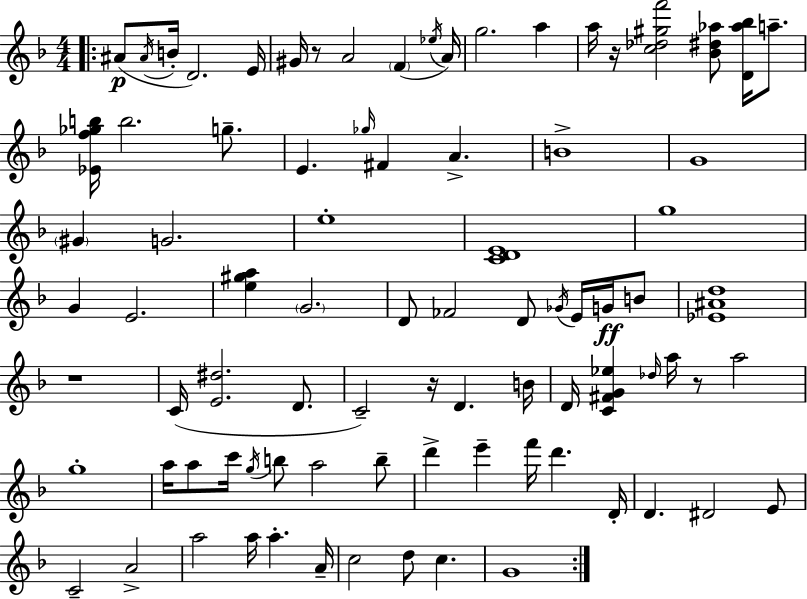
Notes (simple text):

A#4/e {A#4/s} B4/s D4/h. E4/s G#4/s R/e A4/h F4/q {Eb5/s} A4/s G5/h. A5/q A5/s R/s [C5,Db5,G#5,F6]/h [Bb4,D#5,Ab5]/e [D4,Ab5,Bb5]/s A5/e. [Eb4,F5,Gb5,B5]/s B5/h. G5/e. E4/q. {Gb5/s} F#4/q A4/q. B4/w G4/w G#4/q G4/h. E5/w [C4,D4,E4]/w G5/w G4/q E4/h. [E5,G#5,A5]/q G4/h. D4/e Fb4/h D4/e {Gb4/s} E4/s G4/s B4/e [Eb4,A#4,D5]/w R/w C4/s [E4,D#5]/h. D4/e. C4/h R/s D4/q. B4/s D4/s [C4,F#4,G4,Eb5]/q {Db5/s} A5/s R/e A5/h G5/w A5/s A5/e C6/s {G5/s} B5/e A5/h B5/e D6/q E6/q F6/s D6/q. D4/s D4/q. D#4/h E4/e C4/h A4/h A5/h A5/s A5/q. A4/s C5/h D5/e C5/q. G4/w